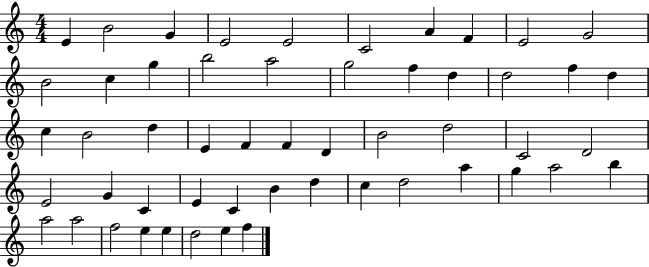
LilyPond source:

{
  \clef treble
  \numericTimeSignature
  \time 4/4
  \key c \major
  e'4 b'2 g'4 | e'2 e'2 | c'2 a'4 f'4 | e'2 g'2 | \break b'2 c''4 g''4 | b''2 a''2 | g''2 f''4 d''4 | d''2 f''4 d''4 | \break c''4 b'2 d''4 | e'4 f'4 f'4 d'4 | b'2 d''2 | c'2 d'2 | \break e'2 g'4 c'4 | e'4 c'4 b'4 d''4 | c''4 d''2 a''4 | g''4 a''2 b''4 | \break a''2 a''2 | f''2 e''4 e''4 | d''2 e''4 f''4 | \bar "|."
}